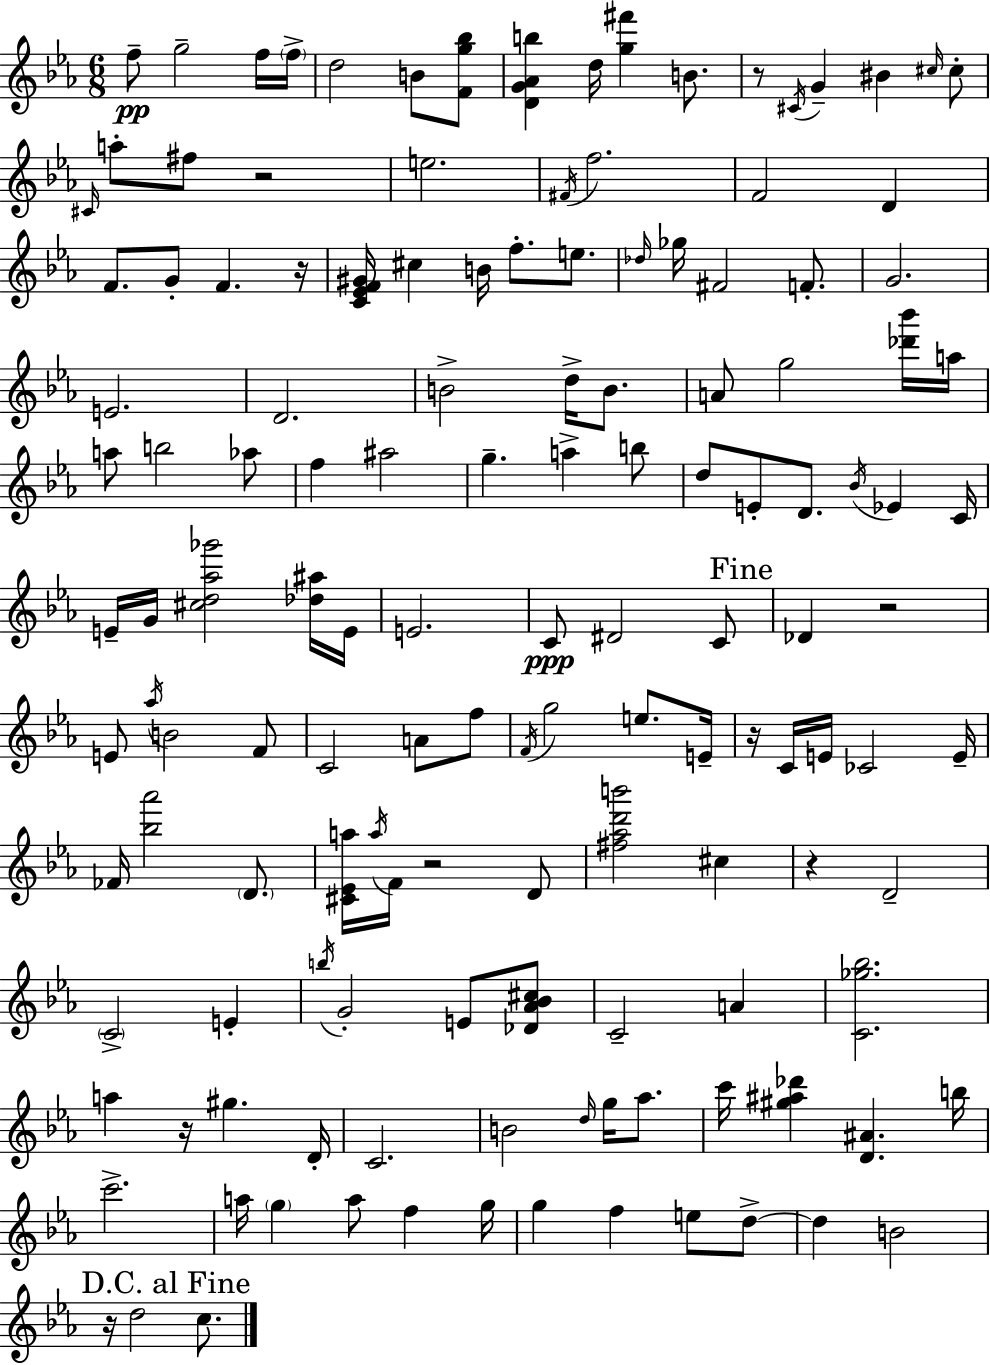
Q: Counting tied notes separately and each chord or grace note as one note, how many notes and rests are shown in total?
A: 139